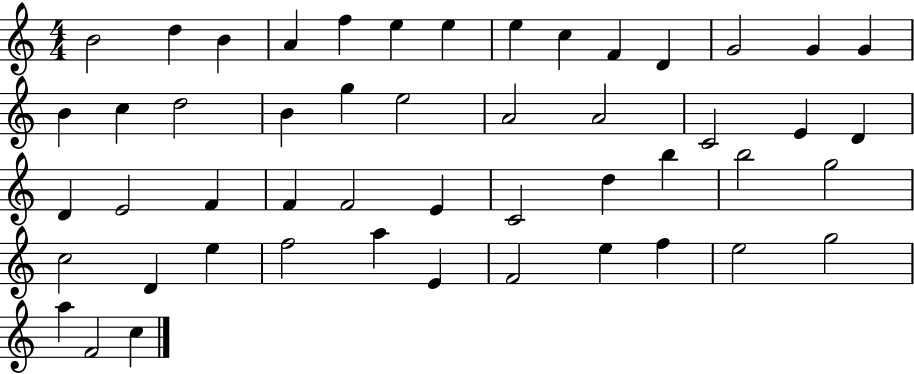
B4/h D5/q B4/q A4/q F5/q E5/q E5/q E5/q C5/q F4/q D4/q G4/h G4/q G4/q B4/q C5/q D5/h B4/q G5/q E5/h A4/h A4/h C4/h E4/q D4/q D4/q E4/h F4/q F4/q F4/h E4/q C4/h D5/q B5/q B5/h G5/h C5/h D4/q E5/q F5/h A5/q E4/q F4/h E5/q F5/q E5/h G5/h A5/q F4/h C5/q